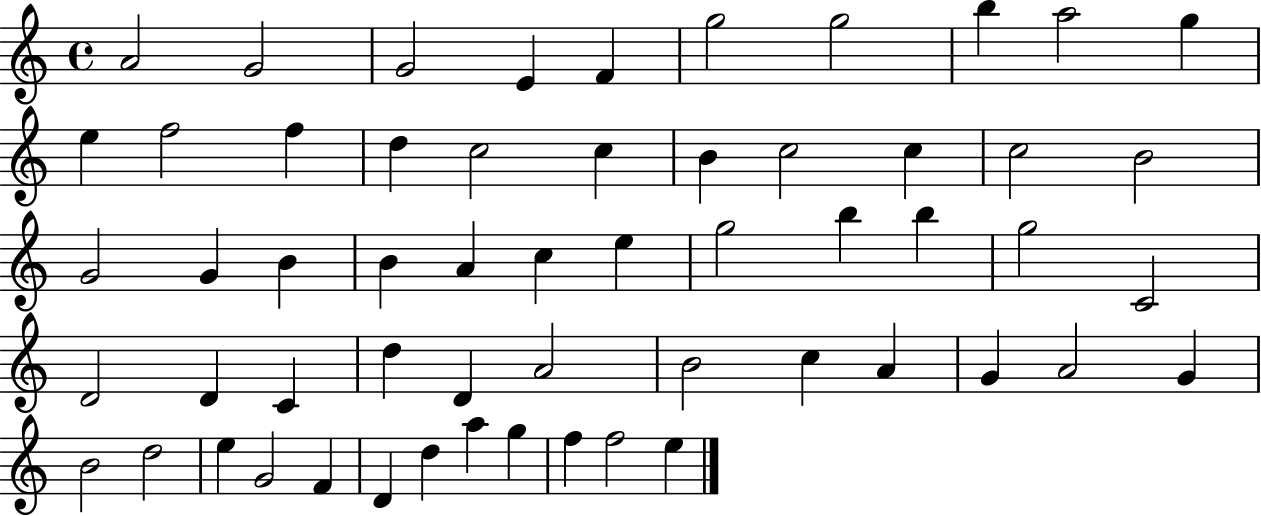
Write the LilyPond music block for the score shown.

{
  \clef treble
  \time 4/4
  \defaultTimeSignature
  \key c \major
  a'2 g'2 | g'2 e'4 f'4 | g''2 g''2 | b''4 a''2 g''4 | \break e''4 f''2 f''4 | d''4 c''2 c''4 | b'4 c''2 c''4 | c''2 b'2 | \break g'2 g'4 b'4 | b'4 a'4 c''4 e''4 | g''2 b''4 b''4 | g''2 c'2 | \break d'2 d'4 c'4 | d''4 d'4 a'2 | b'2 c''4 a'4 | g'4 a'2 g'4 | \break b'2 d''2 | e''4 g'2 f'4 | d'4 d''4 a''4 g''4 | f''4 f''2 e''4 | \break \bar "|."
}